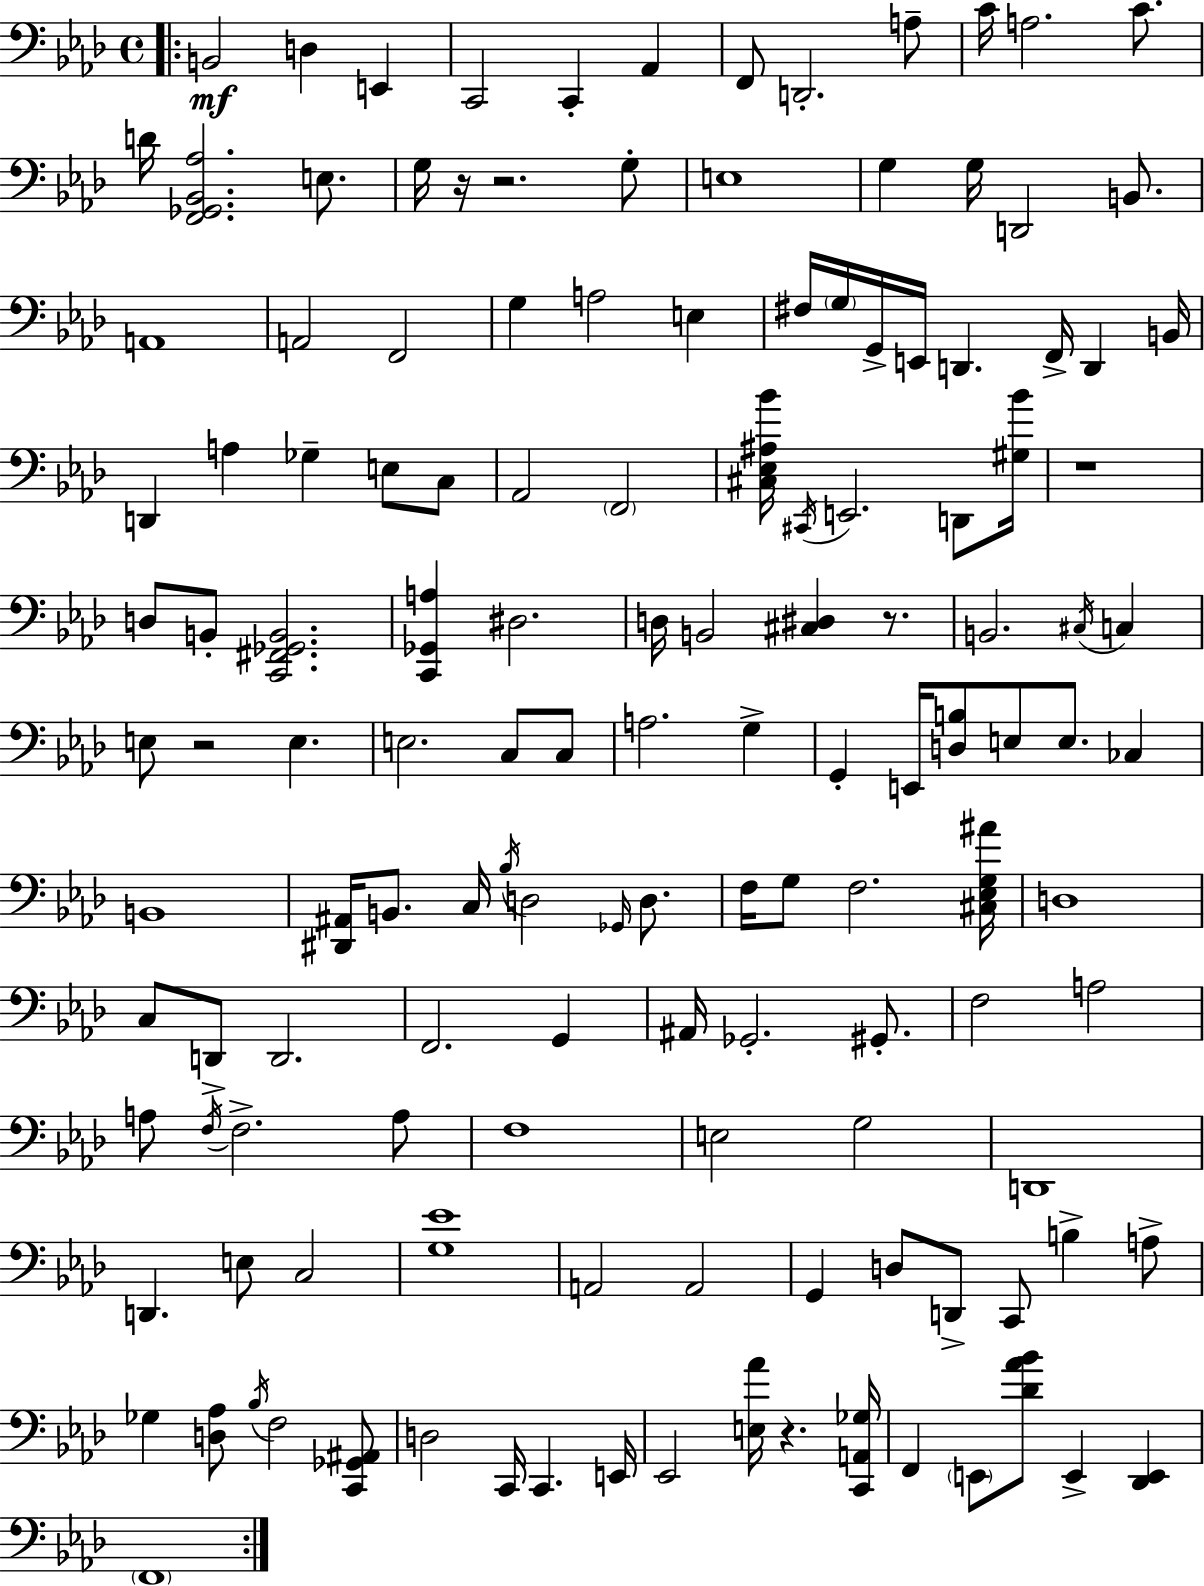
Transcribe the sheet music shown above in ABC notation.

X:1
T:
M:C
L:1/8
K:Fm clef=bass
|: !mf!=B,,4 =D,2 =E,,2 | C,,4 .C,,2 A,,2 | F,, .=D,,6 !tenuto!=A, | C/2 =A,6 C3/2 |
=D/2 [F,,_G,,B,,A,]6 =E,3/2 | G,/2 z/2 z6 .G, | =E,8 | G,2 G,/2 =D,,4 =B,,3/2 |
=A,,8 | =A,,4 F,,4 | G,2 =A,4 =E,2 | ^F,/2 G,/2 !accent!G,,/2 =E,,/2 =D,,3 !accent!=F,,/2 =D,,2 =B,,/2 |
=D,,2 =A,2 !tenuto!_G,2 =E, C, | A,,4 F,,4 | [^C,E,^A,B]/2 {/^C,,/2} =E,,6 =D,, [^G,B]/2 | z8 |
=D, .=B,, [C,,^F,,_G,,=B,,]6 | [C,,_G,,=A,]2 ^D,6 | =D,/2 =B,,4 [^C,^D,]2 z3/2 | =B,,6 {/^C,/2} =C,2 |
=E, z4 =E,3 | =E,6 C, C, | =A,6 !accent!G,2 | .G,,2 =E,,/2 [=D,=B,] =E, =E,3/2 _C,2 |
=B,,8 | [^D,,^A,,]/2 =B,,3/2 C,/2 {/_B,/2} =D,4 {_G,,/2} =D,3/2 | F,/2 G, F,6 [^C,E,G,^A]/2 | =D,8 |
C, !accent!=D,, =D,,6 | F,,6 G,,2 | ^A,,/2 ._G,,6 .^G,,3/2 | F,4 =A,4 |
=A, {/F,/2} !accent!F,6 =A, | F,8 | =E,4 G,4 | =D,,8 |
=D,,3 =E, C,4 | [G,E]8 | =A,,4 =A,,4 | G,,2 =D, !accent!=D,, C,, !accent!=B,2 !accent!=A, |
_G,2 [=D,A,] {/B,/2} F,4 [C,,_G,,^A,,] | =D,4 C,,/2 C,,3 =E,,/2 | E,,4 [=E,A]/2 z3 [C,,=A,,_G,]/2 | F,,2 =E,, [DAB] !accent!=E,,2 [D,,=E,,]2 |
F,,8 :|